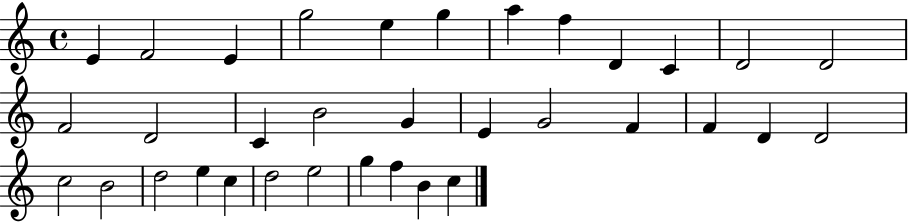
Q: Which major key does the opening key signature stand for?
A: C major